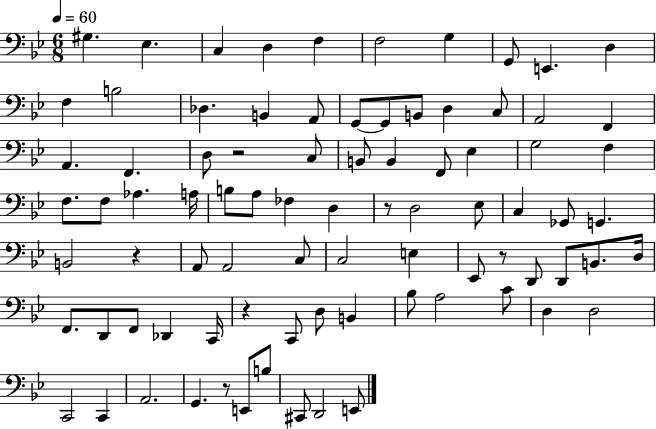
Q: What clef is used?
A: bass